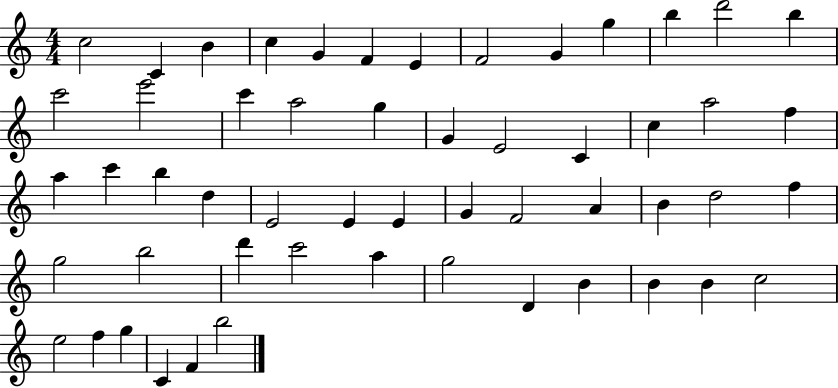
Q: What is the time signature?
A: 4/4